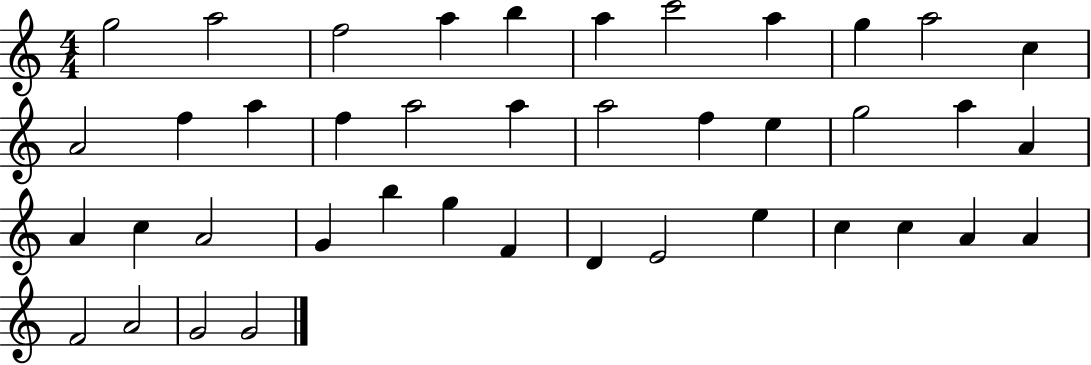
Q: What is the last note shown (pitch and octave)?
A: G4